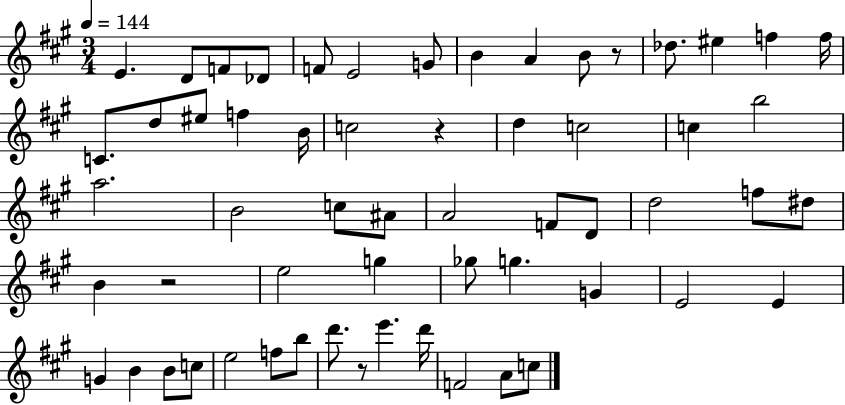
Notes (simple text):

E4/q. D4/e F4/e Db4/e F4/e E4/h G4/e B4/q A4/q B4/e R/e Db5/e. E#5/q F5/q F5/s C4/e. D5/e E#5/e F5/q B4/s C5/h R/q D5/q C5/h C5/q B5/h A5/h. B4/h C5/e A#4/e A4/h F4/e D4/e D5/h F5/e D#5/e B4/q R/h E5/h G5/q Gb5/e G5/q. G4/q E4/h E4/q G4/q B4/q B4/e C5/e E5/h F5/e B5/e D6/e. R/e E6/q. D6/s F4/h A4/e C5/e